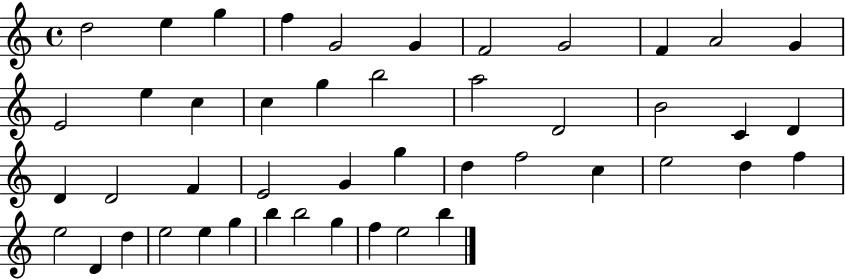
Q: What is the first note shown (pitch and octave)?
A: D5